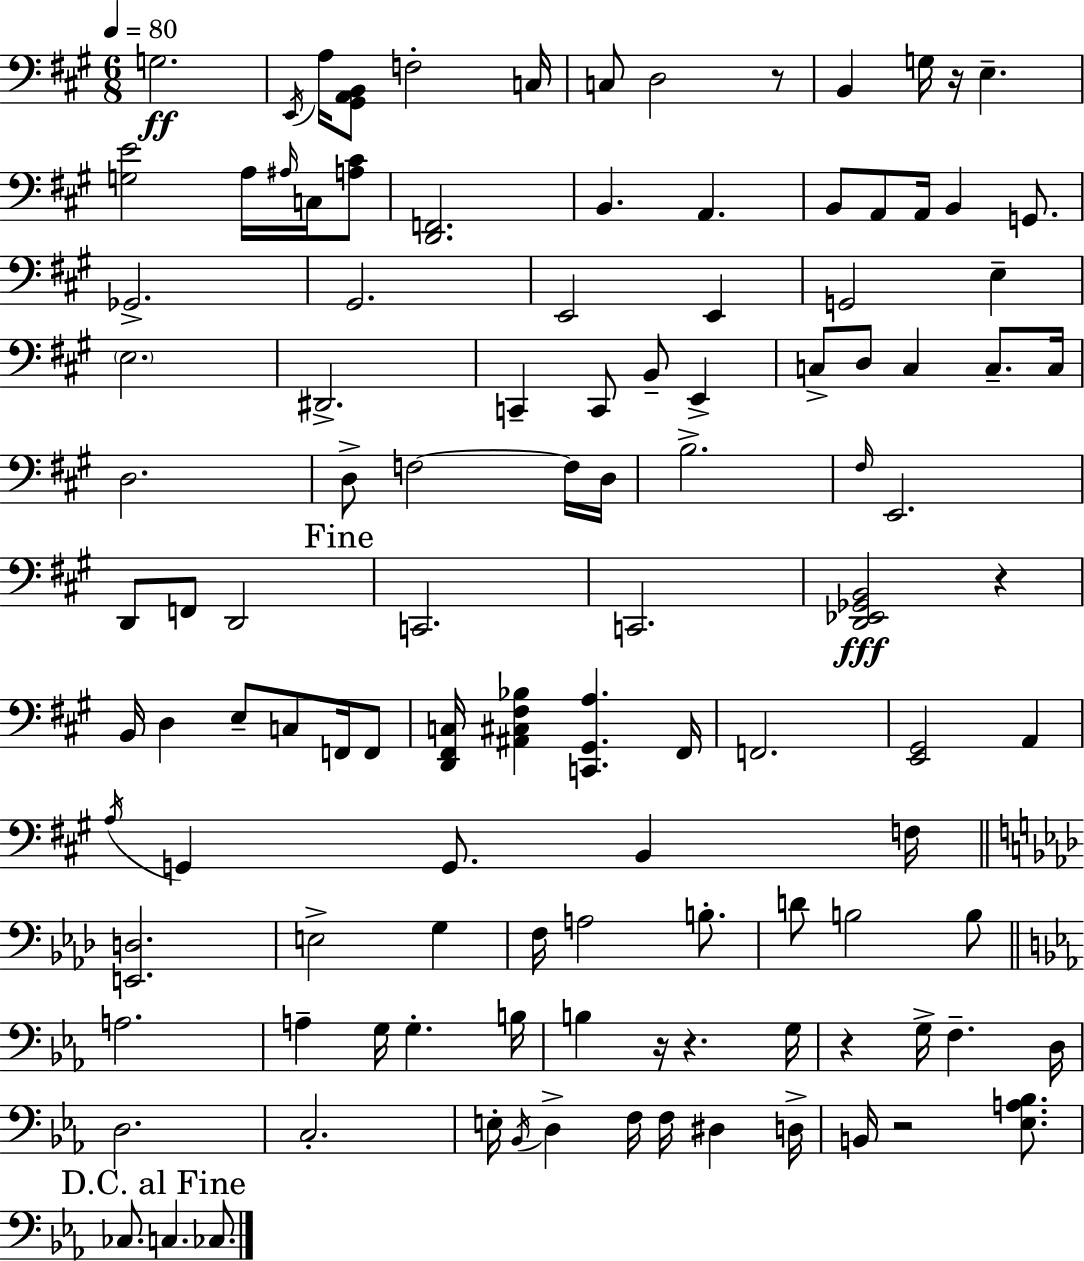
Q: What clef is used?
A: bass